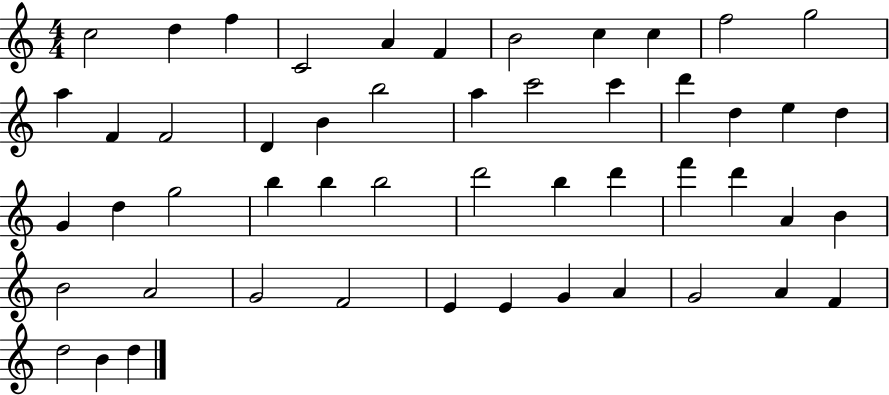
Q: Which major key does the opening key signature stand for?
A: C major